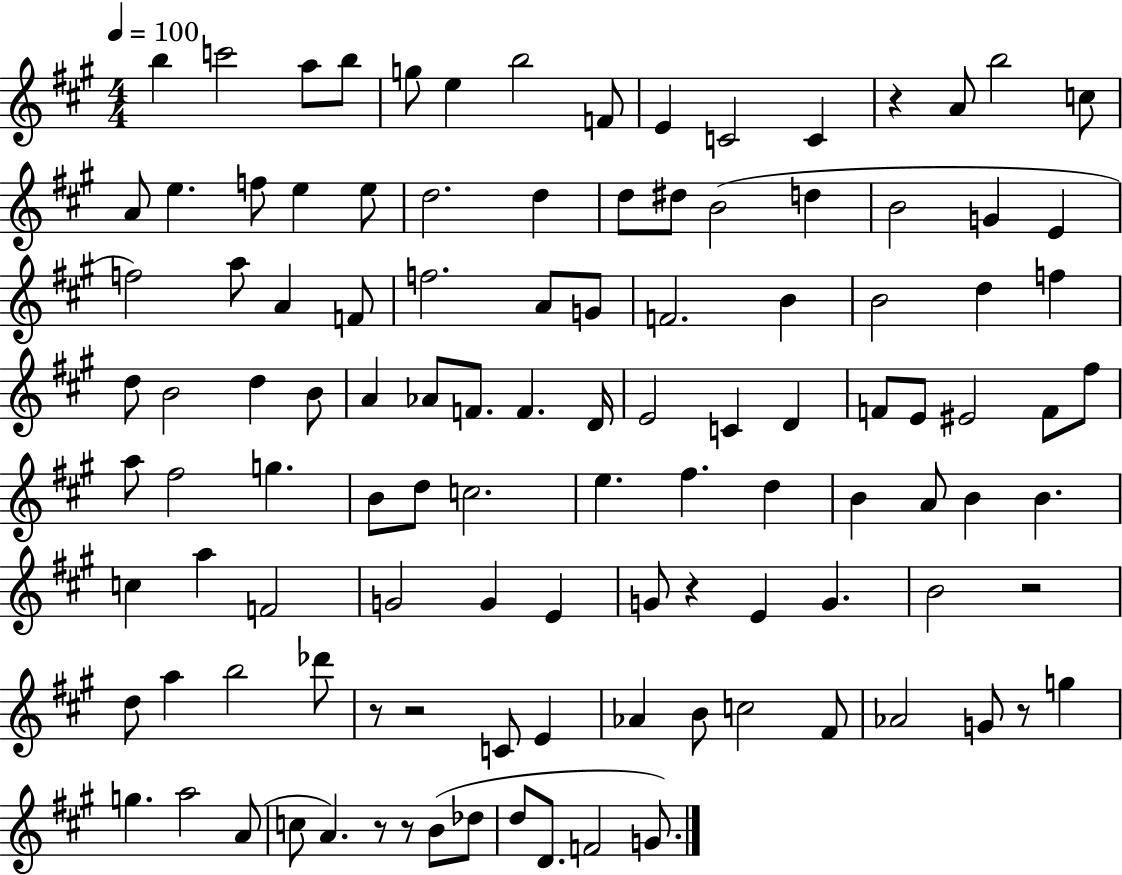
X:1
T:
M:4/4
L:1/8
Q:1/4=100
K:A
b2 =c'4 a b | =g e2 b4 =F | E2 =C4 =C2 | z2 A b4 =c |
A e3 =f e2 e | d6 d2 | d ^d (B4 =d2 | B4 =G2 E2 |
=f4) a A2 =F | =f6 A =G | =F6 B2 | B4 d2 =f2 |
d B4 d2 B | A2 _A =F3/2 =F3 D/2 | E4 =C2 D2 | =F E ^E4 =F ^f |
a f4 =g3 | B d =c6 | e3 f3 d2 | B2 A B2 B3 |
=c2 a2 =F4 | =G4 =G2 E2 | =G z2 E2 =G3 | B4 z4 |
d a2 b4 _d' | z z4 =C E2 | _A2 B =c4 F | _A4 =G z =g2 |
=g3 a4 (A | =c A3) z z (B _d | d D3/2 =F4 =G3/2) |]